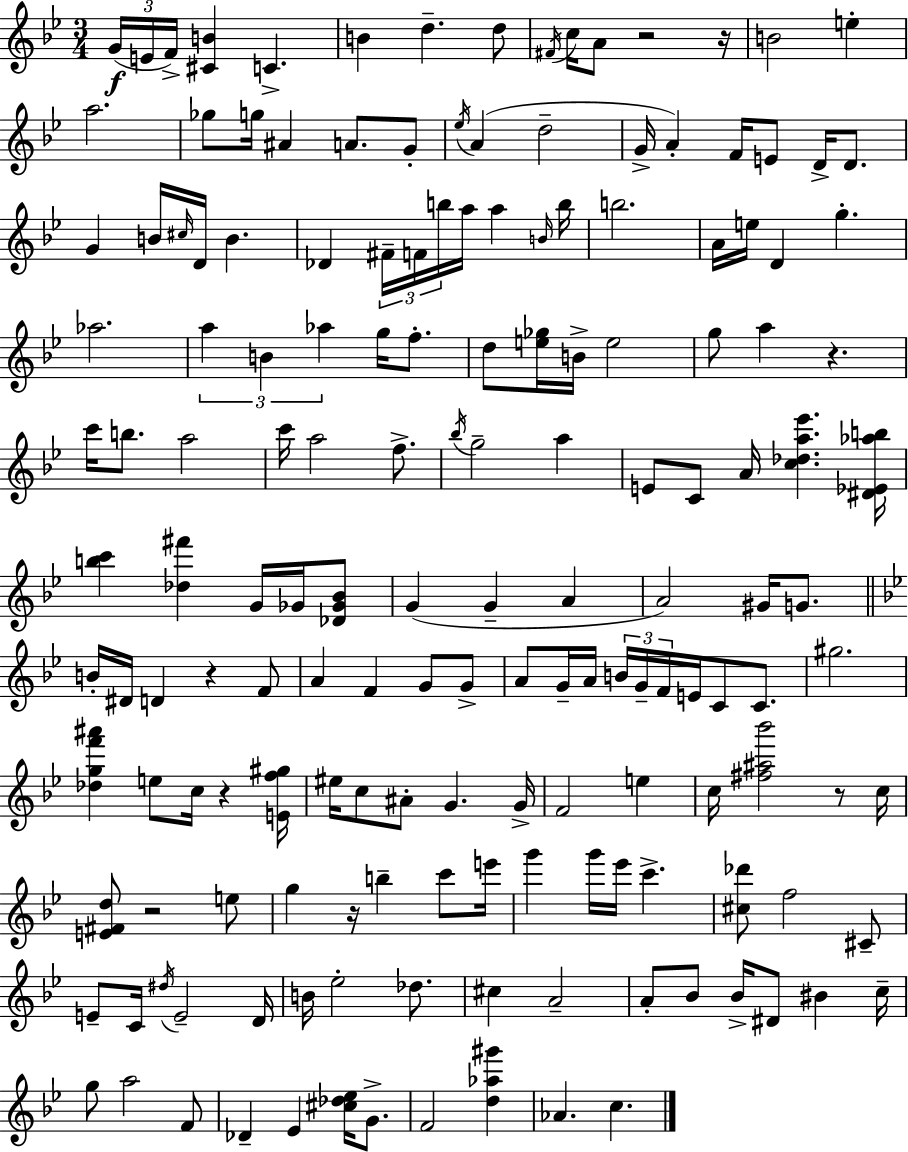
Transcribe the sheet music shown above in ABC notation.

X:1
T:
M:3/4
L:1/8
K:Bb
(3(!f!G/2 =E/2 !accent!F/2) [^C=B]2 !accent!=C3 | =B2 !tenuto!d3 d | {/^F/2} c/2 A z4 z/2 | =B4 .=e2 |
a6 | _g =g/2 ^A2 =A3/2 .=G | {/e/2} (A2 !tenuto!d4 | !accent!G/2 .A2) F/2 =E !accent!D/2 D3/2 |
G2 =B/2 {^c/2} D/2 =B3 | _D2 (3!tenuto!^F/2 =F/2 =b/2 a/2 a2 {=B/2} =b/2 | =b6 | A/2 =e/2 D2 .g3 |
_a6 | (3a2 =B2 _a2 g/2 .f3/2 | d [=e_g]/2 !accent!=B/2 =e4 | g a2 z3 |
c'/2 =b3/2 a4 | c'/2 a4 !accent!f3/2 | {/b/2} !tenuto!g4 a2 | =E C A/2 [c_da_e']3 [^D_E_a=b]/2 |
[=bc']2 [_d^f']2 G/2 _G/2 [_D_G_B] | (G2 !tenuto!G2 A2 | A4) ^G/2 =G3/2 ||
K:Bb
.=B/2 ^D/2 =D2 z2 F | A2 F2 G !accent!G | A !tenuto!G/2 A/2 (3=B/2 !tenuto!G/2 F/2 =E/2 C C3/2 | ^g6 |
[_dgf'^a']2 =e c/2 z2 [=Ef^g]/2 | ^e/2 c .^A G3 !accent!G/2 | F4 =e2 | c/2 [^f^ab']4 z c/2 |
[=E^Fd] z4 =e | g2 z/2 !tenuto!=b2 c' =e'/2 | g'2 g'/2 e'/2 !accent!c'3 | [^c_d'] f4 !tenuto!^C |
!tenuto!=E C/2 {/^d/2} !tenuto!=E4 =D/2 | =B/2 .e4 _d3/2 | ^c2 !tenuto!A4 | .A B !accent!B/2 ^D ^B2 !tenuto!c/2 |
g a4 F | !tenuto!_D2 E2 [^c_de]/2 !accent!G3/2 | F4 [d_a^g']2 | _A3 c3 |]